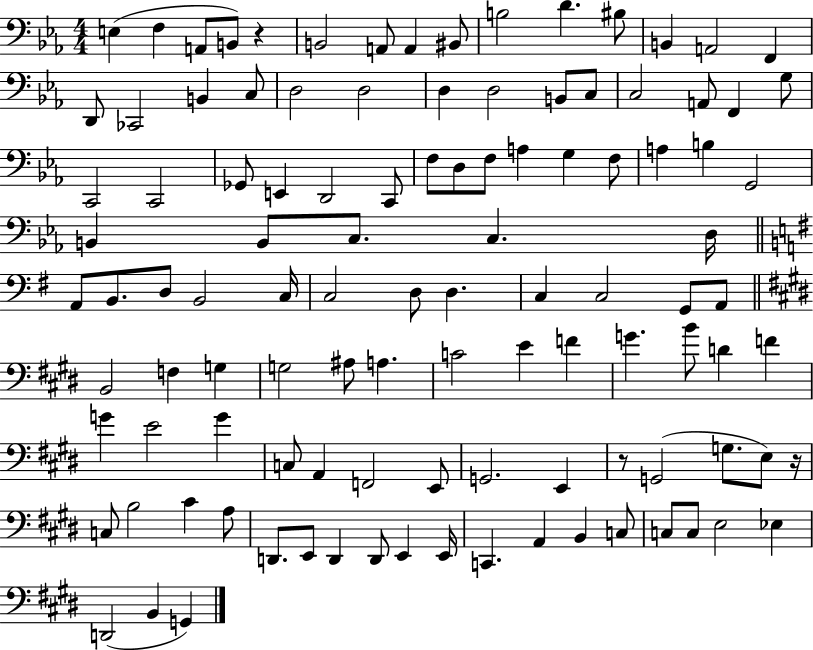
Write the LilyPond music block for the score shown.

{
  \clef bass
  \numericTimeSignature
  \time 4/4
  \key ees \major
  e4( f4 a,8 b,8) r4 | b,2 a,8 a,4 bis,8 | b2 d'4. bis8 | b,4 a,2 f,4 | \break d,8 ces,2 b,4 c8 | d2 d2 | d4 d2 b,8 c8 | c2 a,8 f,4 g8 | \break c,2 c,2 | ges,8 e,4 d,2 c,8 | f8 d8 f8 a4 g4 f8 | a4 b4 g,2 | \break b,4 b,8 c8. c4. d16 | \bar "||" \break \key g \major a,8 b,8. d8 b,2 c16 | c2 d8 d4. | c4 c2 g,8 a,8 | \bar "||" \break \key e \major b,2 f4 g4 | g2 ais8 a4. | c'2 e'4 f'4 | g'4. b'8 d'4 f'4 | \break g'4 e'2 g'4 | c8 a,4 f,2 e,8 | g,2. e,4 | r8 g,2( g8. e8) r16 | \break c8 b2 cis'4 a8 | d,8. e,8 d,4 d,8 e,4 e,16 | c,4. a,4 b,4 c8 | c8 c8 e2 ees4 | \break d,2( b,4 g,4) | \bar "|."
}